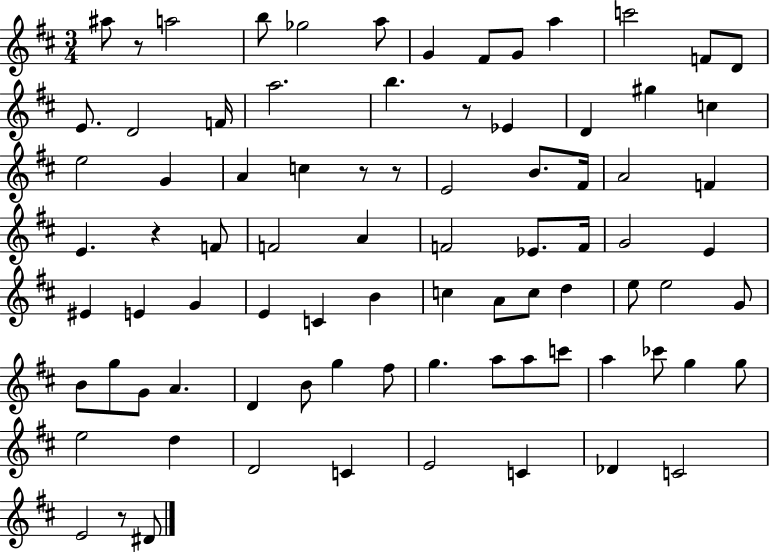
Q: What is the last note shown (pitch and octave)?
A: D#4